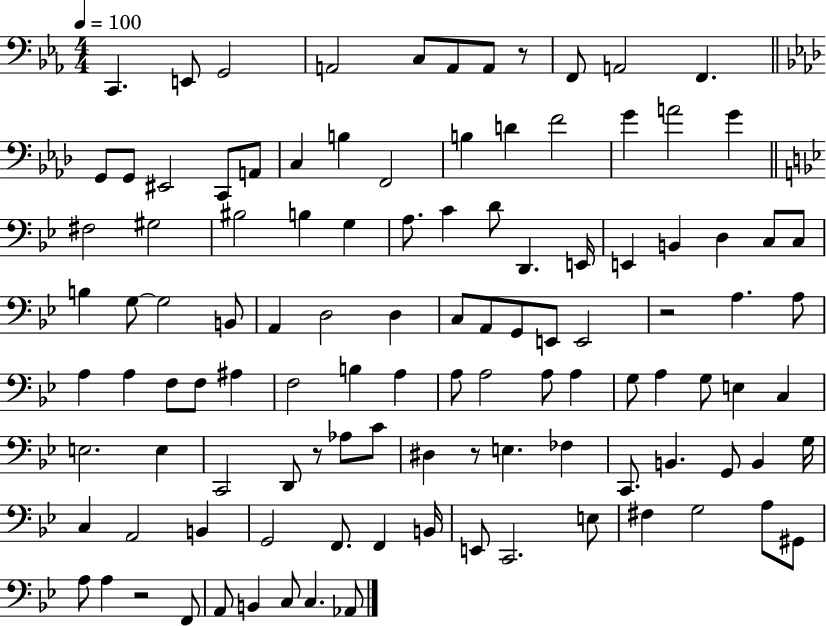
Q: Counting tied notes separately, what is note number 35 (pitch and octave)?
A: E2